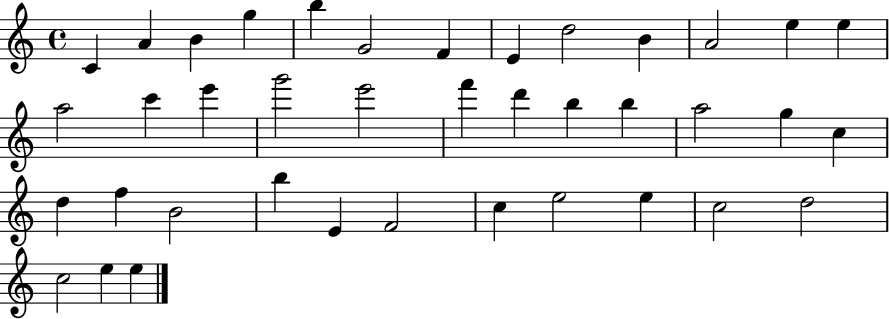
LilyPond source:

{
  \clef treble
  \time 4/4
  \defaultTimeSignature
  \key c \major
  c'4 a'4 b'4 g''4 | b''4 g'2 f'4 | e'4 d''2 b'4 | a'2 e''4 e''4 | \break a''2 c'''4 e'''4 | g'''2 e'''2 | f'''4 d'''4 b''4 b''4 | a''2 g''4 c''4 | \break d''4 f''4 b'2 | b''4 e'4 f'2 | c''4 e''2 e''4 | c''2 d''2 | \break c''2 e''4 e''4 | \bar "|."
}